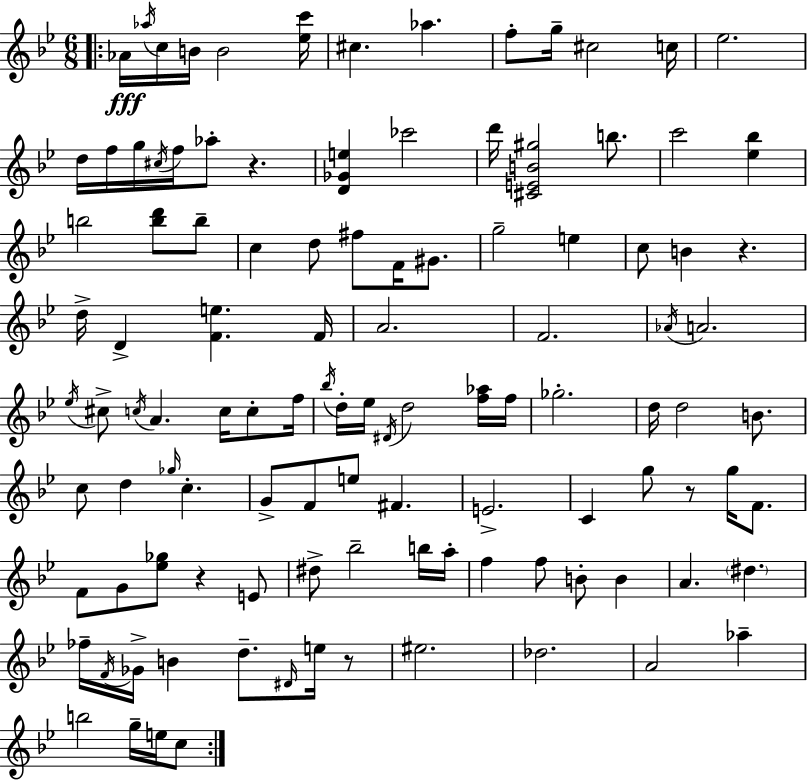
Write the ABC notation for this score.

X:1
T:
M:6/8
L:1/8
K:Gm
|: !fff!_A/2 {/_a/2} c/2 =B/2 =B4 [ec']/2 | ^c3 _a3 | .f !tenuto!g/2 ^c4 =c/2 | e6 |
d/2 f/2 g/2 {/^c/2} f/2 ._a z3 | [D_G=e]2 _c'4 | d'/2 [^C=E=B^g]4 =b3/2 | c'4 [eb]2 |
=b4 [=bd'] !tenuto!=b | c2 d ^f =F/2 ^G3/2 | !tenuto!g4 =e2 | c =B2 z3 |
!accent!d/2 !accent!D2 [F=e]3 F/2 | A6 | F6 | {/_A/2} =A6 |
{/e/2} !accent!^c {/=c/2} A3 =c/2 .=c f/2 | {/b/2} .d/2 e/2 {/^D/2} =d4 [f_a]/2 f/2 | ._g6 | d/2 d4 =B3/2 |
c d2 {_g/2} .c3 | !accent!G F =e ^F3 | !accent!=E6 | C2 g z g/2 F3/2 |
F G [e_g] z2 =E | !accent!^d !tenuto!b4 =b/2 .a/2 | f2 f .=B =B2 | A3 ^d3 |
!tenuto!_f/2 {/=F/2} !accent!_G/2 =B2 !tenuto!d3/2 {^D/2} =e/2 z | ^e6 | _d6 | A4 !tenuto!_a2 |
=b4 !tenuto!g/2 =e/2 c :|